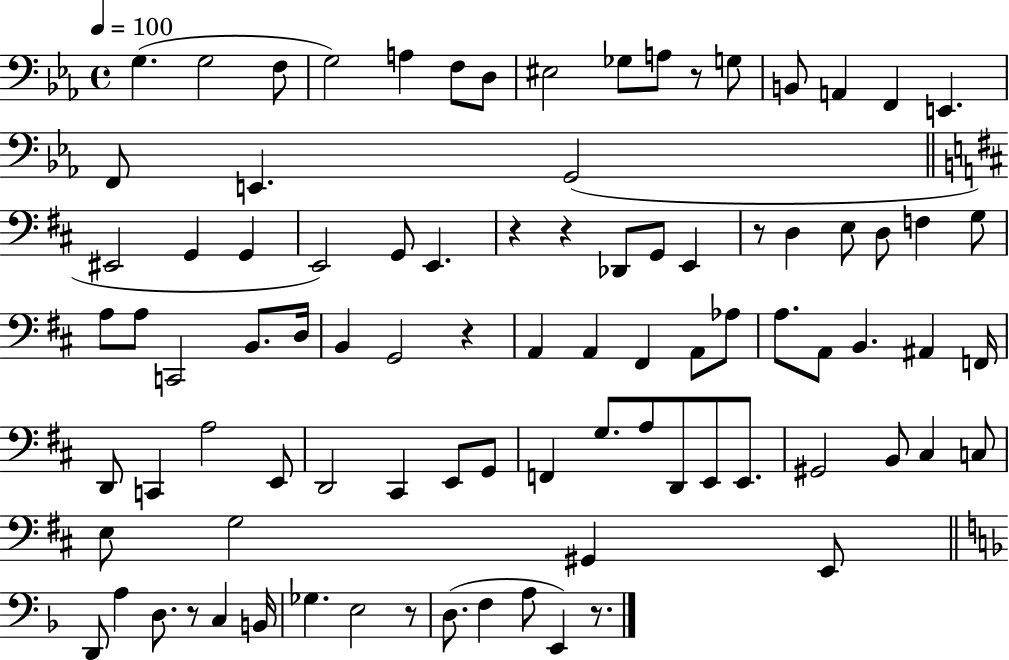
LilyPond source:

{
  \clef bass
  \time 4/4
  \defaultTimeSignature
  \key ees \major
  \tempo 4 = 100
  g4.( g2 f8 | g2) a4 f8 d8 | eis2 ges8 a8 r8 g8 | b,8 a,4 f,4 e,4. | \break f,8 e,4. g,2( | \bar "||" \break \key b \minor eis,2 g,4 g,4 | e,2) g,8 e,4. | r4 r4 des,8 g,8 e,4 | r8 d4 e8 d8 f4 g8 | \break a8 a8 c,2 b,8. d16 | b,4 g,2 r4 | a,4 a,4 fis,4 a,8 aes8 | a8. a,8 b,4. ais,4 f,16 | \break d,8 c,4 a2 e,8 | d,2 cis,4 e,8 g,8 | f,4 g8. a8 d,8 e,8 e,8. | gis,2 b,8 cis4 c8 | \break e8 g2 gis,4 e,8 | \bar "||" \break \key d \minor d,8 a4 d8. r8 c4 b,16 | ges4. e2 r8 | d8.( f4 a8 e,4) r8. | \bar "|."
}